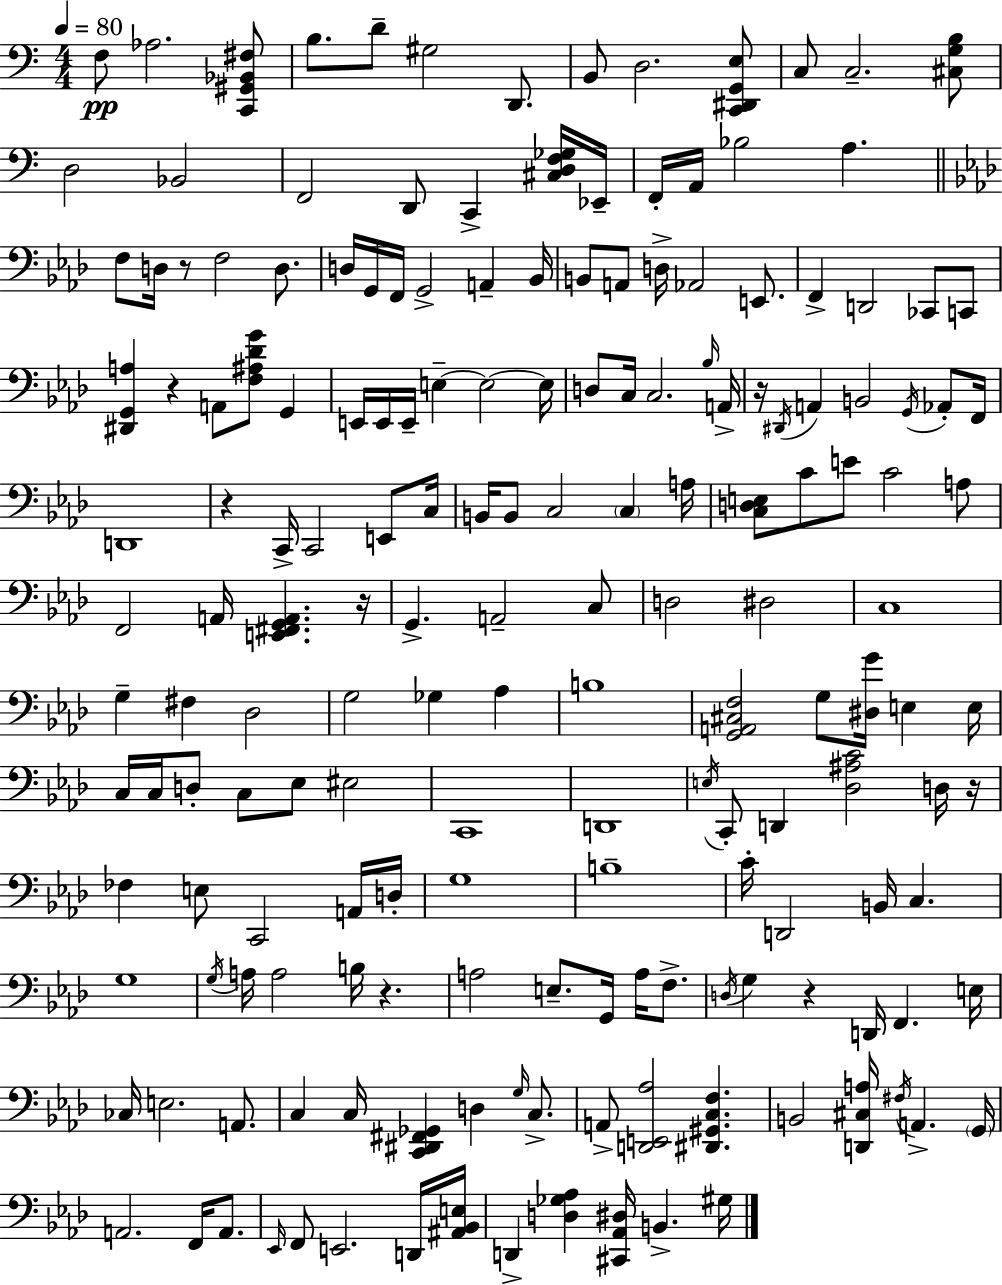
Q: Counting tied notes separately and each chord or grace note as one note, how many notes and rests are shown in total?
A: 177